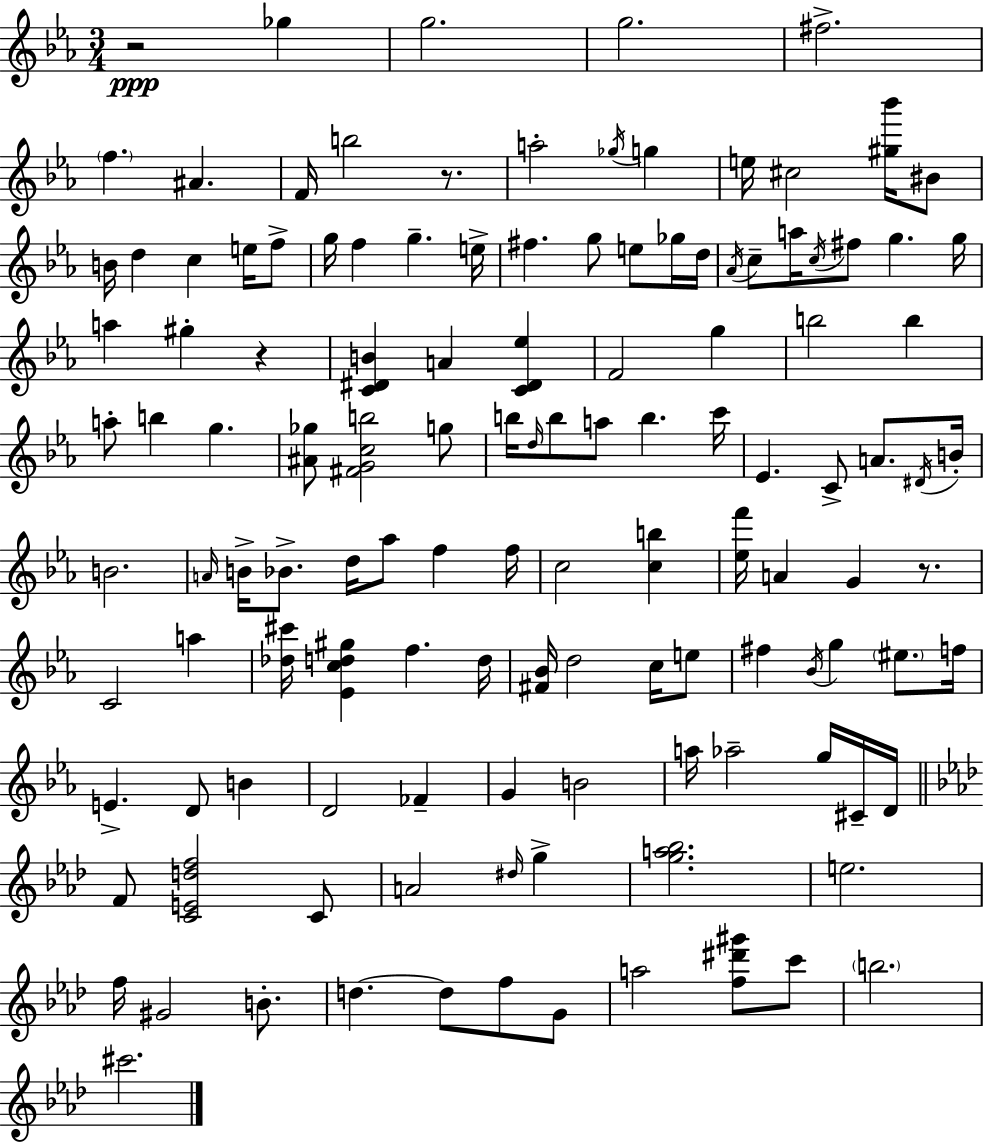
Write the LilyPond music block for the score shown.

{
  \clef treble
  \numericTimeSignature
  \time 3/4
  \key c \minor
  r2\ppp ges''4 | g''2. | g''2. | fis''2.-> | \break \parenthesize f''4. ais'4. | f'16 b''2 r8. | a''2-. \acciaccatura { ges''16 } g''4 | e''16 cis''2 <gis'' bes'''>16 bis'8 | \break b'16 d''4 c''4 e''16 f''8-> | g''16 f''4 g''4.-- e''16-> | fis''4. g''8 e''8 ges''16 d''16 | \acciaccatura { aes'16 } c''8-- a''16 \acciaccatura { c''16 } fis''8 g''4. g''16 | \break a''4 gis''4-. r4 | <c' dis' b'>4 a'4 <c' dis' ees''>4 | f'2 g''4 | b''2 b''4 | \break a''8-. b''4 g''4. | <ais' ges''>8 <fis' g' c'' b''>2 g''8 | b''16 \grace { d''16 } b''8 a''8 b''4. c'''16 | ees'4. c'8-> a'8. \acciaccatura { dis'16 } b'16-. | \break b'2. | \grace { a'16 } b'16-> bes'8.-> d''16 aes''8 f''4 f''16 | c''2 <c'' b''>4 | <ees'' f'''>16 a'4 g'4 r8. | \break c'2 a''4 | <des'' cis'''>16 <ees' c'' d'' gis''>4 f''4. d''16 | <fis' bes'>16 d''2 c''16 e''8 | fis''4 \acciaccatura { bes'16 } g''4 \parenthesize eis''8. f''16 | \break e'4.-> d'8 b'4 | d'2 fes'4-- | g'4 b'2 | a''16 aes''2-- g''16 cis'16-- d'16 | \break \bar "||" \break \key aes \major f'8 <c' e' d'' f''>2 c'8 | a'2 \grace { dis''16 } g''4-> | <g'' a'' bes''>2. | e''2. | \break f''16 gis'2 b'8.-. | d''4.~ d''8 f''8 g'8 | a''2 <f'' dis''' gis'''>8 c'''8 | \parenthesize b''2. | \break cis'''2. | \bar "|."
}